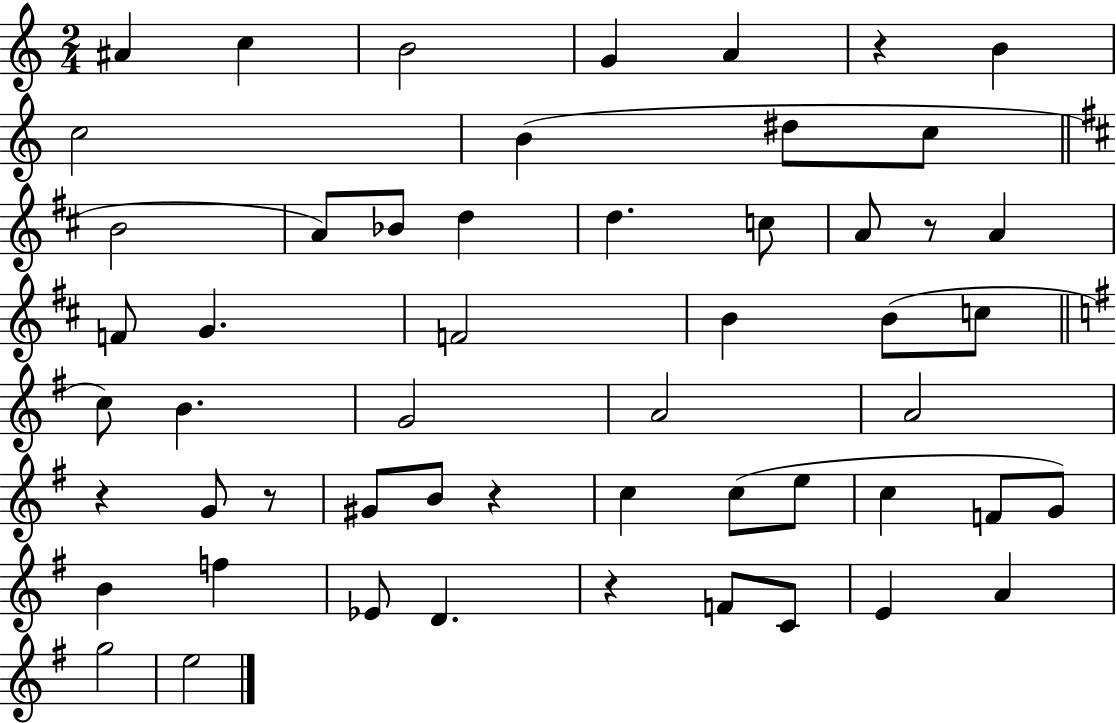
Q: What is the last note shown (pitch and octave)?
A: E5